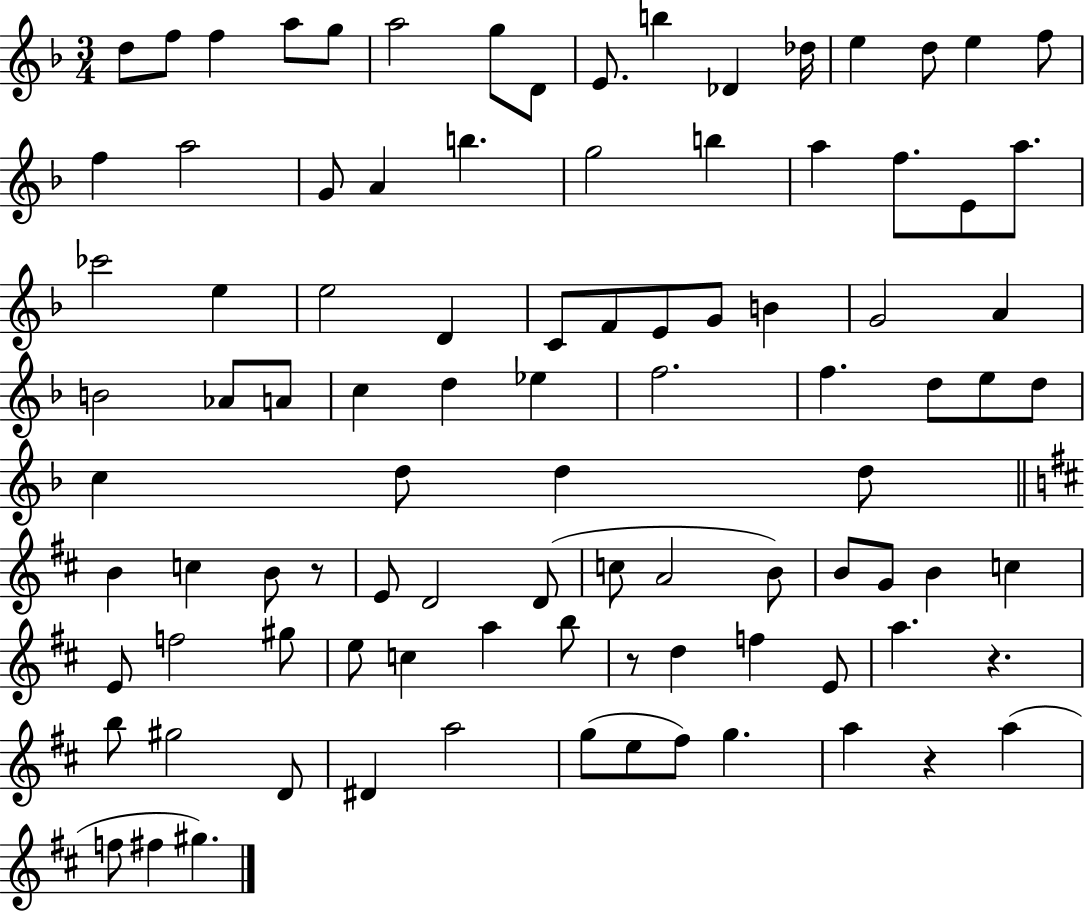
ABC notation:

X:1
T:
M:3/4
L:1/8
K:F
d f f2 a g | a4 g D | E3/2 =b2 _D2 _d/2 | e2 d e2 f |
f2 a4 | G A2 =b3 | g4 =b2 | a2 f3/2 E a3/2 |
_c'4 e2 | e4 D2 | C F E G =B2 | G4 A2 |
=B4 _A =A | c2 d2 _e2 | f6 | f3 d e d |
c2 d d2 d ||
K:Bm
B2 =c2 B z | E D4 (D | =c A4 B) | B G B2 =c2 |
E =f4 ^g | e =c2 a2 b | z d2 =f2 E | a3 z3 |
b ^g4 D | ^D2 a4 | (g e f) g3 | a2 z2 (a2 |
=f ^f2 ^g3) |]